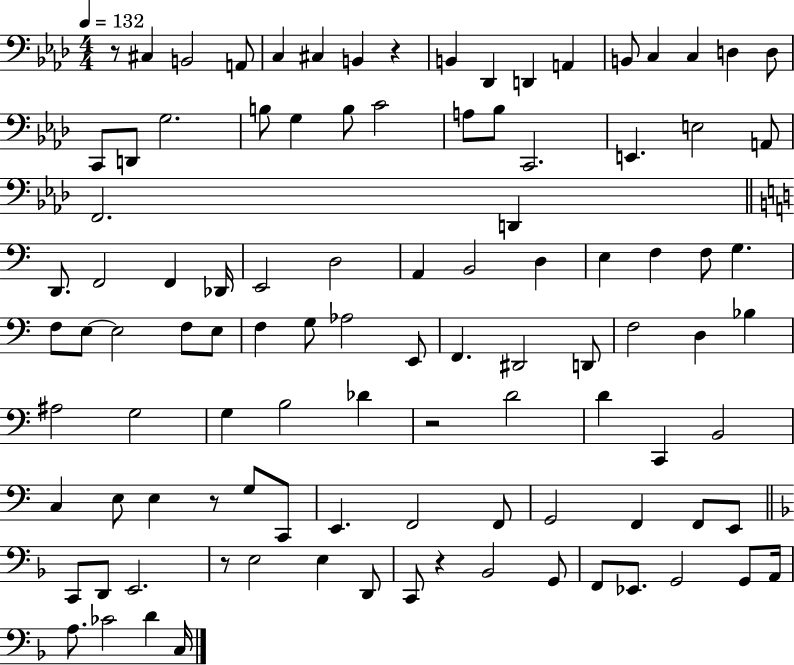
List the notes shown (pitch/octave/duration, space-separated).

R/e C#3/q B2/h A2/e C3/q C#3/q B2/q R/q B2/q Db2/q D2/q A2/q B2/e C3/q C3/q D3/q D3/e C2/e D2/e G3/h. B3/e G3/q B3/e C4/h A3/e Bb3/e C2/h. E2/q. E3/h A2/e F2/h. D2/q D2/e. F2/h F2/q Db2/s E2/h D3/h A2/q B2/h D3/q E3/q F3/q F3/e G3/q. F3/e E3/e E3/h F3/e E3/e F3/q G3/e Ab3/h E2/e F2/q. D#2/h D2/e F3/h D3/q Bb3/q A#3/h G3/h G3/q B3/h Db4/q R/h D4/h D4/q C2/q B2/h C3/q E3/e E3/q R/e G3/e C2/e E2/q. F2/h F2/e G2/h F2/q F2/e E2/e C2/e D2/e E2/h. R/e E3/h E3/q D2/e C2/e R/q Bb2/h G2/e F2/e Eb2/e. G2/h G2/e A2/s A3/e. Cb4/h D4/q C3/s